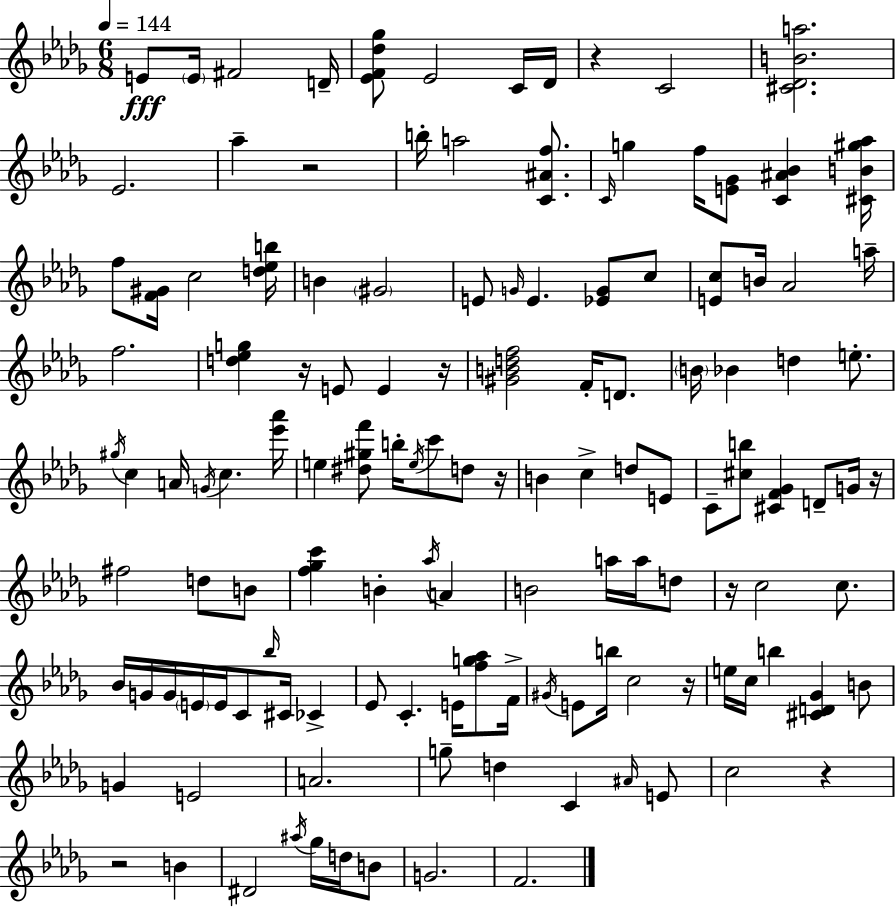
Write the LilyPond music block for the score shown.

{
  \clef treble
  \numericTimeSignature
  \time 6/8
  \key bes \minor
  \tempo 4 = 144
  e'8\fff \parenthesize e'16 fis'2 d'16-- | <ees' f' des'' ges''>8 ees'2 c'16 des'16 | r4 c'2 | <cis' des' b' a''>2. | \break ees'2. | aes''4-- r2 | b''16-. a''2 <c' ais' f''>8. | \grace { c'16 } g''4 f''16 <e' ges'>8 <c' ais' bes'>4 <cis' b' gis'' aes''>16 | \break f''8 <f' gis'>16 c''2 <d'' ees'' b''>16 | b'4 \parenthesize gis'2 | e'8 \grace { g'16 } e'4. <ees' g'>8 c''8 | <e' c''>8 b'16 aes'2 a''16-- | \break f''2. | <d'' ees'' g''>4 r16 e'8 e'4 r16 | <gis' b' d'' f''>2 f'16-. d'8. | \parenthesize b'16 bes'4 d''4 e''8.-. | \break \acciaccatura { gis''16 } c''4 a'16 \acciaccatura { g'16 } c''4. <ees''' aes'''>16 | e''4 <dis'' gis'' f'''>8 b''16-. \acciaccatura { e''16 } c'''8 d''8 r16 | b'4 c''4-> d''8 e'8 | c'8-- <cis'' b''>8 <cis' f' ges'>4 d'8-- g'16 r16 | \break fis''2 d''8 b'8 | <f'' ges'' c'''>4 b'4-. \acciaccatura { aes''16 } a'4 | b'2 a''16 a''16 d''8 | r16 c''2 c''8. | \break bes'16 g'16 g'16 \parenthesize e'16 e'16 c'8 \grace { bes''16 } cis'16 ces'4-> | ees'8 c'4.-. e'16 <f'' g'' aes''>8 f'16-> | \acciaccatura { gis'16 } e'8 b''16 c''2 r16 | e''16 c''16 b''4 <cis' d' ges'>4 b'8 | \break g'4 e'2 | a'2. | g''8-- d''4 c'4 \grace { ais'16 } e'8 | c''2 r4 | \break r2 b'4 | dis'2 \acciaccatura { ais''16 } ges''16 d''16 b'8 | g'2. | f'2. | \break \bar "|."
}